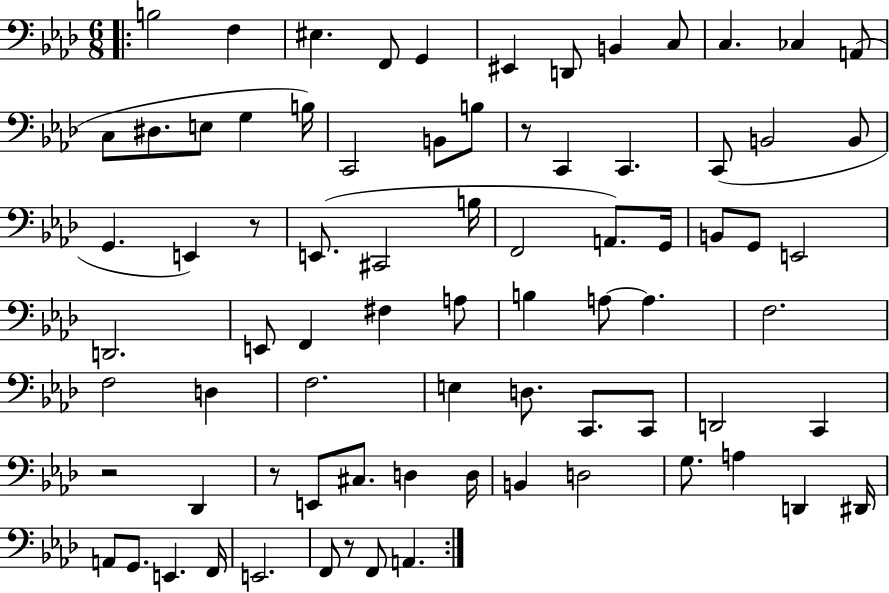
X:1
T:
M:6/8
L:1/8
K:Ab clef=bass
|: =B,4 F,2 | ^E,3 F,, G,,2 | ^E,,2 =D,, =B,,2 C, | C,3 _C,2 (=A,, |
C, ^D,3/2 =E, G,2 =B,/2) | C,,4 =B,, =B, | z C,,2 C,,3 | (C,, =B,,4 =B,, |
G,,3 =E,,2) z | (=E,,3/2 ^C,,4 =B,/2 | F,,4 =A,,3/2) G,,/2 | =B,, G,, =E,,4 |
=D,,6 | =E,, F,,2 ^F,2 =A, | =B,2 =A,- =A,3 | F,6 |
F,4 =D,2 | F,6 | =E,2 =D,3/2 C,,3/2 C,, | =D,,4 C,,2 |
z4 D,,2 | z =E,, ^C,3/2 =D,2 =D,/2 | =B,,2 =D,4 | G,3/2 =A,2 =D,,2 ^D,,/2 |
=A,, G,,3/2 =E,,3 F,,/2 | =E,,6 | F,, z F,, =A,,3 :|